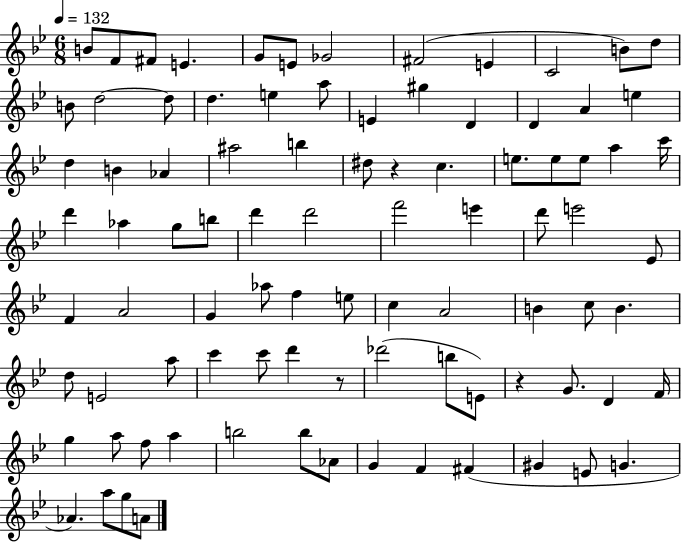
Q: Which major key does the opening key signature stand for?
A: Bb major